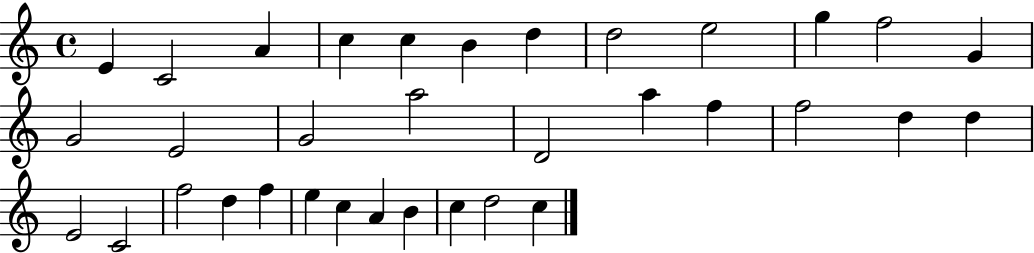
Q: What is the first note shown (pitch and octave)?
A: E4